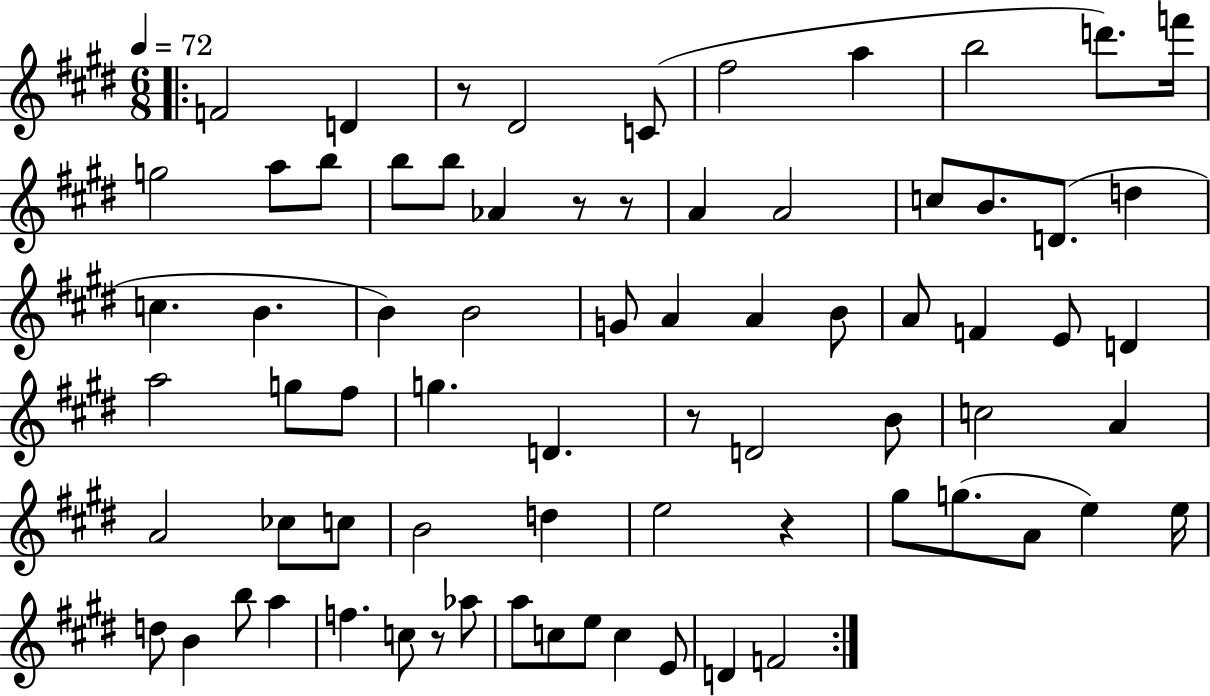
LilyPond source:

{
  \clef treble
  \numericTimeSignature
  \time 6/8
  \key e \major
  \tempo 4 = 72
  \repeat volta 2 { \bar ".|:" f'2 d'4 | r8 dis'2 c'8( | fis''2 a''4 | b''2 d'''8.) f'''16 | \break g''2 a''8 b''8 | b''8 b''8 aes'4 r8 r8 | a'4 a'2 | c''8 b'8. d'8.( d''4 | \break c''4. b'4. | b'4) b'2 | g'8 a'4 a'4 b'8 | a'8 f'4 e'8 d'4 | \break a''2 g''8 fis''8 | g''4. d'4. | r8 d'2 b'8 | c''2 a'4 | \break a'2 ces''8 c''8 | b'2 d''4 | e''2 r4 | gis''8 g''8.( a'8 e''4) e''16 | \break d''8 b'4 b''8 a''4 | f''4. c''8 r8 aes''8 | a''8 c''8 e''8 c''4 e'8 | d'4 f'2 | \break }
}